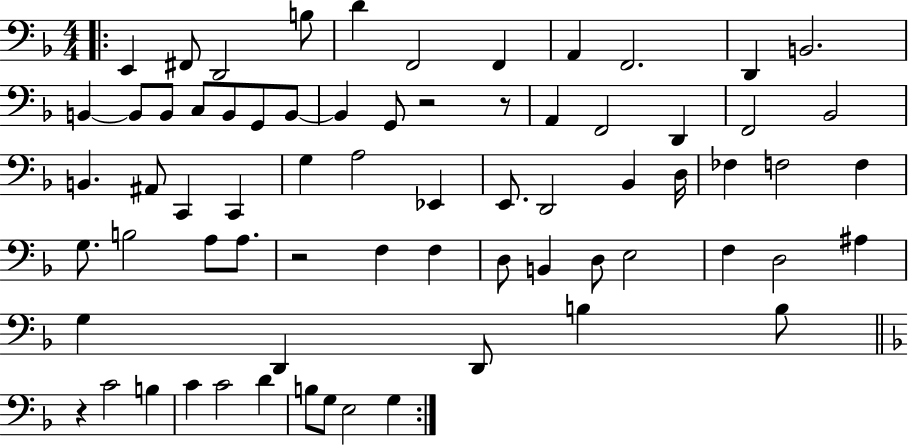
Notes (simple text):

E2/q F#2/e D2/h B3/e D4/q F2/h F2/q A2/q F2/h. D2/q B2/h. B2/q B2/e B2/e C3/e B2/e G2/e B2/e B2/q G2/e R/h R/e A2/q F2/h D2/q F2/h Bb2/h B2/q. A#2/e C2/q C2/q G3/q A3/h Eb2/q E2/e. D2/h Bb2/q D3/s Fb3/q F3/h F3/q G3/e. B3/h A3/e A3/e. R/h F3/q F3/q D3/e B2/q D3/e E3/h F3/q D3/h A#3/q G3/q D2/q D2/e B3/q B3/e R/q C4/h B3/q C4/q C4/h D4/q B3/e G3/e E3/h G3/q